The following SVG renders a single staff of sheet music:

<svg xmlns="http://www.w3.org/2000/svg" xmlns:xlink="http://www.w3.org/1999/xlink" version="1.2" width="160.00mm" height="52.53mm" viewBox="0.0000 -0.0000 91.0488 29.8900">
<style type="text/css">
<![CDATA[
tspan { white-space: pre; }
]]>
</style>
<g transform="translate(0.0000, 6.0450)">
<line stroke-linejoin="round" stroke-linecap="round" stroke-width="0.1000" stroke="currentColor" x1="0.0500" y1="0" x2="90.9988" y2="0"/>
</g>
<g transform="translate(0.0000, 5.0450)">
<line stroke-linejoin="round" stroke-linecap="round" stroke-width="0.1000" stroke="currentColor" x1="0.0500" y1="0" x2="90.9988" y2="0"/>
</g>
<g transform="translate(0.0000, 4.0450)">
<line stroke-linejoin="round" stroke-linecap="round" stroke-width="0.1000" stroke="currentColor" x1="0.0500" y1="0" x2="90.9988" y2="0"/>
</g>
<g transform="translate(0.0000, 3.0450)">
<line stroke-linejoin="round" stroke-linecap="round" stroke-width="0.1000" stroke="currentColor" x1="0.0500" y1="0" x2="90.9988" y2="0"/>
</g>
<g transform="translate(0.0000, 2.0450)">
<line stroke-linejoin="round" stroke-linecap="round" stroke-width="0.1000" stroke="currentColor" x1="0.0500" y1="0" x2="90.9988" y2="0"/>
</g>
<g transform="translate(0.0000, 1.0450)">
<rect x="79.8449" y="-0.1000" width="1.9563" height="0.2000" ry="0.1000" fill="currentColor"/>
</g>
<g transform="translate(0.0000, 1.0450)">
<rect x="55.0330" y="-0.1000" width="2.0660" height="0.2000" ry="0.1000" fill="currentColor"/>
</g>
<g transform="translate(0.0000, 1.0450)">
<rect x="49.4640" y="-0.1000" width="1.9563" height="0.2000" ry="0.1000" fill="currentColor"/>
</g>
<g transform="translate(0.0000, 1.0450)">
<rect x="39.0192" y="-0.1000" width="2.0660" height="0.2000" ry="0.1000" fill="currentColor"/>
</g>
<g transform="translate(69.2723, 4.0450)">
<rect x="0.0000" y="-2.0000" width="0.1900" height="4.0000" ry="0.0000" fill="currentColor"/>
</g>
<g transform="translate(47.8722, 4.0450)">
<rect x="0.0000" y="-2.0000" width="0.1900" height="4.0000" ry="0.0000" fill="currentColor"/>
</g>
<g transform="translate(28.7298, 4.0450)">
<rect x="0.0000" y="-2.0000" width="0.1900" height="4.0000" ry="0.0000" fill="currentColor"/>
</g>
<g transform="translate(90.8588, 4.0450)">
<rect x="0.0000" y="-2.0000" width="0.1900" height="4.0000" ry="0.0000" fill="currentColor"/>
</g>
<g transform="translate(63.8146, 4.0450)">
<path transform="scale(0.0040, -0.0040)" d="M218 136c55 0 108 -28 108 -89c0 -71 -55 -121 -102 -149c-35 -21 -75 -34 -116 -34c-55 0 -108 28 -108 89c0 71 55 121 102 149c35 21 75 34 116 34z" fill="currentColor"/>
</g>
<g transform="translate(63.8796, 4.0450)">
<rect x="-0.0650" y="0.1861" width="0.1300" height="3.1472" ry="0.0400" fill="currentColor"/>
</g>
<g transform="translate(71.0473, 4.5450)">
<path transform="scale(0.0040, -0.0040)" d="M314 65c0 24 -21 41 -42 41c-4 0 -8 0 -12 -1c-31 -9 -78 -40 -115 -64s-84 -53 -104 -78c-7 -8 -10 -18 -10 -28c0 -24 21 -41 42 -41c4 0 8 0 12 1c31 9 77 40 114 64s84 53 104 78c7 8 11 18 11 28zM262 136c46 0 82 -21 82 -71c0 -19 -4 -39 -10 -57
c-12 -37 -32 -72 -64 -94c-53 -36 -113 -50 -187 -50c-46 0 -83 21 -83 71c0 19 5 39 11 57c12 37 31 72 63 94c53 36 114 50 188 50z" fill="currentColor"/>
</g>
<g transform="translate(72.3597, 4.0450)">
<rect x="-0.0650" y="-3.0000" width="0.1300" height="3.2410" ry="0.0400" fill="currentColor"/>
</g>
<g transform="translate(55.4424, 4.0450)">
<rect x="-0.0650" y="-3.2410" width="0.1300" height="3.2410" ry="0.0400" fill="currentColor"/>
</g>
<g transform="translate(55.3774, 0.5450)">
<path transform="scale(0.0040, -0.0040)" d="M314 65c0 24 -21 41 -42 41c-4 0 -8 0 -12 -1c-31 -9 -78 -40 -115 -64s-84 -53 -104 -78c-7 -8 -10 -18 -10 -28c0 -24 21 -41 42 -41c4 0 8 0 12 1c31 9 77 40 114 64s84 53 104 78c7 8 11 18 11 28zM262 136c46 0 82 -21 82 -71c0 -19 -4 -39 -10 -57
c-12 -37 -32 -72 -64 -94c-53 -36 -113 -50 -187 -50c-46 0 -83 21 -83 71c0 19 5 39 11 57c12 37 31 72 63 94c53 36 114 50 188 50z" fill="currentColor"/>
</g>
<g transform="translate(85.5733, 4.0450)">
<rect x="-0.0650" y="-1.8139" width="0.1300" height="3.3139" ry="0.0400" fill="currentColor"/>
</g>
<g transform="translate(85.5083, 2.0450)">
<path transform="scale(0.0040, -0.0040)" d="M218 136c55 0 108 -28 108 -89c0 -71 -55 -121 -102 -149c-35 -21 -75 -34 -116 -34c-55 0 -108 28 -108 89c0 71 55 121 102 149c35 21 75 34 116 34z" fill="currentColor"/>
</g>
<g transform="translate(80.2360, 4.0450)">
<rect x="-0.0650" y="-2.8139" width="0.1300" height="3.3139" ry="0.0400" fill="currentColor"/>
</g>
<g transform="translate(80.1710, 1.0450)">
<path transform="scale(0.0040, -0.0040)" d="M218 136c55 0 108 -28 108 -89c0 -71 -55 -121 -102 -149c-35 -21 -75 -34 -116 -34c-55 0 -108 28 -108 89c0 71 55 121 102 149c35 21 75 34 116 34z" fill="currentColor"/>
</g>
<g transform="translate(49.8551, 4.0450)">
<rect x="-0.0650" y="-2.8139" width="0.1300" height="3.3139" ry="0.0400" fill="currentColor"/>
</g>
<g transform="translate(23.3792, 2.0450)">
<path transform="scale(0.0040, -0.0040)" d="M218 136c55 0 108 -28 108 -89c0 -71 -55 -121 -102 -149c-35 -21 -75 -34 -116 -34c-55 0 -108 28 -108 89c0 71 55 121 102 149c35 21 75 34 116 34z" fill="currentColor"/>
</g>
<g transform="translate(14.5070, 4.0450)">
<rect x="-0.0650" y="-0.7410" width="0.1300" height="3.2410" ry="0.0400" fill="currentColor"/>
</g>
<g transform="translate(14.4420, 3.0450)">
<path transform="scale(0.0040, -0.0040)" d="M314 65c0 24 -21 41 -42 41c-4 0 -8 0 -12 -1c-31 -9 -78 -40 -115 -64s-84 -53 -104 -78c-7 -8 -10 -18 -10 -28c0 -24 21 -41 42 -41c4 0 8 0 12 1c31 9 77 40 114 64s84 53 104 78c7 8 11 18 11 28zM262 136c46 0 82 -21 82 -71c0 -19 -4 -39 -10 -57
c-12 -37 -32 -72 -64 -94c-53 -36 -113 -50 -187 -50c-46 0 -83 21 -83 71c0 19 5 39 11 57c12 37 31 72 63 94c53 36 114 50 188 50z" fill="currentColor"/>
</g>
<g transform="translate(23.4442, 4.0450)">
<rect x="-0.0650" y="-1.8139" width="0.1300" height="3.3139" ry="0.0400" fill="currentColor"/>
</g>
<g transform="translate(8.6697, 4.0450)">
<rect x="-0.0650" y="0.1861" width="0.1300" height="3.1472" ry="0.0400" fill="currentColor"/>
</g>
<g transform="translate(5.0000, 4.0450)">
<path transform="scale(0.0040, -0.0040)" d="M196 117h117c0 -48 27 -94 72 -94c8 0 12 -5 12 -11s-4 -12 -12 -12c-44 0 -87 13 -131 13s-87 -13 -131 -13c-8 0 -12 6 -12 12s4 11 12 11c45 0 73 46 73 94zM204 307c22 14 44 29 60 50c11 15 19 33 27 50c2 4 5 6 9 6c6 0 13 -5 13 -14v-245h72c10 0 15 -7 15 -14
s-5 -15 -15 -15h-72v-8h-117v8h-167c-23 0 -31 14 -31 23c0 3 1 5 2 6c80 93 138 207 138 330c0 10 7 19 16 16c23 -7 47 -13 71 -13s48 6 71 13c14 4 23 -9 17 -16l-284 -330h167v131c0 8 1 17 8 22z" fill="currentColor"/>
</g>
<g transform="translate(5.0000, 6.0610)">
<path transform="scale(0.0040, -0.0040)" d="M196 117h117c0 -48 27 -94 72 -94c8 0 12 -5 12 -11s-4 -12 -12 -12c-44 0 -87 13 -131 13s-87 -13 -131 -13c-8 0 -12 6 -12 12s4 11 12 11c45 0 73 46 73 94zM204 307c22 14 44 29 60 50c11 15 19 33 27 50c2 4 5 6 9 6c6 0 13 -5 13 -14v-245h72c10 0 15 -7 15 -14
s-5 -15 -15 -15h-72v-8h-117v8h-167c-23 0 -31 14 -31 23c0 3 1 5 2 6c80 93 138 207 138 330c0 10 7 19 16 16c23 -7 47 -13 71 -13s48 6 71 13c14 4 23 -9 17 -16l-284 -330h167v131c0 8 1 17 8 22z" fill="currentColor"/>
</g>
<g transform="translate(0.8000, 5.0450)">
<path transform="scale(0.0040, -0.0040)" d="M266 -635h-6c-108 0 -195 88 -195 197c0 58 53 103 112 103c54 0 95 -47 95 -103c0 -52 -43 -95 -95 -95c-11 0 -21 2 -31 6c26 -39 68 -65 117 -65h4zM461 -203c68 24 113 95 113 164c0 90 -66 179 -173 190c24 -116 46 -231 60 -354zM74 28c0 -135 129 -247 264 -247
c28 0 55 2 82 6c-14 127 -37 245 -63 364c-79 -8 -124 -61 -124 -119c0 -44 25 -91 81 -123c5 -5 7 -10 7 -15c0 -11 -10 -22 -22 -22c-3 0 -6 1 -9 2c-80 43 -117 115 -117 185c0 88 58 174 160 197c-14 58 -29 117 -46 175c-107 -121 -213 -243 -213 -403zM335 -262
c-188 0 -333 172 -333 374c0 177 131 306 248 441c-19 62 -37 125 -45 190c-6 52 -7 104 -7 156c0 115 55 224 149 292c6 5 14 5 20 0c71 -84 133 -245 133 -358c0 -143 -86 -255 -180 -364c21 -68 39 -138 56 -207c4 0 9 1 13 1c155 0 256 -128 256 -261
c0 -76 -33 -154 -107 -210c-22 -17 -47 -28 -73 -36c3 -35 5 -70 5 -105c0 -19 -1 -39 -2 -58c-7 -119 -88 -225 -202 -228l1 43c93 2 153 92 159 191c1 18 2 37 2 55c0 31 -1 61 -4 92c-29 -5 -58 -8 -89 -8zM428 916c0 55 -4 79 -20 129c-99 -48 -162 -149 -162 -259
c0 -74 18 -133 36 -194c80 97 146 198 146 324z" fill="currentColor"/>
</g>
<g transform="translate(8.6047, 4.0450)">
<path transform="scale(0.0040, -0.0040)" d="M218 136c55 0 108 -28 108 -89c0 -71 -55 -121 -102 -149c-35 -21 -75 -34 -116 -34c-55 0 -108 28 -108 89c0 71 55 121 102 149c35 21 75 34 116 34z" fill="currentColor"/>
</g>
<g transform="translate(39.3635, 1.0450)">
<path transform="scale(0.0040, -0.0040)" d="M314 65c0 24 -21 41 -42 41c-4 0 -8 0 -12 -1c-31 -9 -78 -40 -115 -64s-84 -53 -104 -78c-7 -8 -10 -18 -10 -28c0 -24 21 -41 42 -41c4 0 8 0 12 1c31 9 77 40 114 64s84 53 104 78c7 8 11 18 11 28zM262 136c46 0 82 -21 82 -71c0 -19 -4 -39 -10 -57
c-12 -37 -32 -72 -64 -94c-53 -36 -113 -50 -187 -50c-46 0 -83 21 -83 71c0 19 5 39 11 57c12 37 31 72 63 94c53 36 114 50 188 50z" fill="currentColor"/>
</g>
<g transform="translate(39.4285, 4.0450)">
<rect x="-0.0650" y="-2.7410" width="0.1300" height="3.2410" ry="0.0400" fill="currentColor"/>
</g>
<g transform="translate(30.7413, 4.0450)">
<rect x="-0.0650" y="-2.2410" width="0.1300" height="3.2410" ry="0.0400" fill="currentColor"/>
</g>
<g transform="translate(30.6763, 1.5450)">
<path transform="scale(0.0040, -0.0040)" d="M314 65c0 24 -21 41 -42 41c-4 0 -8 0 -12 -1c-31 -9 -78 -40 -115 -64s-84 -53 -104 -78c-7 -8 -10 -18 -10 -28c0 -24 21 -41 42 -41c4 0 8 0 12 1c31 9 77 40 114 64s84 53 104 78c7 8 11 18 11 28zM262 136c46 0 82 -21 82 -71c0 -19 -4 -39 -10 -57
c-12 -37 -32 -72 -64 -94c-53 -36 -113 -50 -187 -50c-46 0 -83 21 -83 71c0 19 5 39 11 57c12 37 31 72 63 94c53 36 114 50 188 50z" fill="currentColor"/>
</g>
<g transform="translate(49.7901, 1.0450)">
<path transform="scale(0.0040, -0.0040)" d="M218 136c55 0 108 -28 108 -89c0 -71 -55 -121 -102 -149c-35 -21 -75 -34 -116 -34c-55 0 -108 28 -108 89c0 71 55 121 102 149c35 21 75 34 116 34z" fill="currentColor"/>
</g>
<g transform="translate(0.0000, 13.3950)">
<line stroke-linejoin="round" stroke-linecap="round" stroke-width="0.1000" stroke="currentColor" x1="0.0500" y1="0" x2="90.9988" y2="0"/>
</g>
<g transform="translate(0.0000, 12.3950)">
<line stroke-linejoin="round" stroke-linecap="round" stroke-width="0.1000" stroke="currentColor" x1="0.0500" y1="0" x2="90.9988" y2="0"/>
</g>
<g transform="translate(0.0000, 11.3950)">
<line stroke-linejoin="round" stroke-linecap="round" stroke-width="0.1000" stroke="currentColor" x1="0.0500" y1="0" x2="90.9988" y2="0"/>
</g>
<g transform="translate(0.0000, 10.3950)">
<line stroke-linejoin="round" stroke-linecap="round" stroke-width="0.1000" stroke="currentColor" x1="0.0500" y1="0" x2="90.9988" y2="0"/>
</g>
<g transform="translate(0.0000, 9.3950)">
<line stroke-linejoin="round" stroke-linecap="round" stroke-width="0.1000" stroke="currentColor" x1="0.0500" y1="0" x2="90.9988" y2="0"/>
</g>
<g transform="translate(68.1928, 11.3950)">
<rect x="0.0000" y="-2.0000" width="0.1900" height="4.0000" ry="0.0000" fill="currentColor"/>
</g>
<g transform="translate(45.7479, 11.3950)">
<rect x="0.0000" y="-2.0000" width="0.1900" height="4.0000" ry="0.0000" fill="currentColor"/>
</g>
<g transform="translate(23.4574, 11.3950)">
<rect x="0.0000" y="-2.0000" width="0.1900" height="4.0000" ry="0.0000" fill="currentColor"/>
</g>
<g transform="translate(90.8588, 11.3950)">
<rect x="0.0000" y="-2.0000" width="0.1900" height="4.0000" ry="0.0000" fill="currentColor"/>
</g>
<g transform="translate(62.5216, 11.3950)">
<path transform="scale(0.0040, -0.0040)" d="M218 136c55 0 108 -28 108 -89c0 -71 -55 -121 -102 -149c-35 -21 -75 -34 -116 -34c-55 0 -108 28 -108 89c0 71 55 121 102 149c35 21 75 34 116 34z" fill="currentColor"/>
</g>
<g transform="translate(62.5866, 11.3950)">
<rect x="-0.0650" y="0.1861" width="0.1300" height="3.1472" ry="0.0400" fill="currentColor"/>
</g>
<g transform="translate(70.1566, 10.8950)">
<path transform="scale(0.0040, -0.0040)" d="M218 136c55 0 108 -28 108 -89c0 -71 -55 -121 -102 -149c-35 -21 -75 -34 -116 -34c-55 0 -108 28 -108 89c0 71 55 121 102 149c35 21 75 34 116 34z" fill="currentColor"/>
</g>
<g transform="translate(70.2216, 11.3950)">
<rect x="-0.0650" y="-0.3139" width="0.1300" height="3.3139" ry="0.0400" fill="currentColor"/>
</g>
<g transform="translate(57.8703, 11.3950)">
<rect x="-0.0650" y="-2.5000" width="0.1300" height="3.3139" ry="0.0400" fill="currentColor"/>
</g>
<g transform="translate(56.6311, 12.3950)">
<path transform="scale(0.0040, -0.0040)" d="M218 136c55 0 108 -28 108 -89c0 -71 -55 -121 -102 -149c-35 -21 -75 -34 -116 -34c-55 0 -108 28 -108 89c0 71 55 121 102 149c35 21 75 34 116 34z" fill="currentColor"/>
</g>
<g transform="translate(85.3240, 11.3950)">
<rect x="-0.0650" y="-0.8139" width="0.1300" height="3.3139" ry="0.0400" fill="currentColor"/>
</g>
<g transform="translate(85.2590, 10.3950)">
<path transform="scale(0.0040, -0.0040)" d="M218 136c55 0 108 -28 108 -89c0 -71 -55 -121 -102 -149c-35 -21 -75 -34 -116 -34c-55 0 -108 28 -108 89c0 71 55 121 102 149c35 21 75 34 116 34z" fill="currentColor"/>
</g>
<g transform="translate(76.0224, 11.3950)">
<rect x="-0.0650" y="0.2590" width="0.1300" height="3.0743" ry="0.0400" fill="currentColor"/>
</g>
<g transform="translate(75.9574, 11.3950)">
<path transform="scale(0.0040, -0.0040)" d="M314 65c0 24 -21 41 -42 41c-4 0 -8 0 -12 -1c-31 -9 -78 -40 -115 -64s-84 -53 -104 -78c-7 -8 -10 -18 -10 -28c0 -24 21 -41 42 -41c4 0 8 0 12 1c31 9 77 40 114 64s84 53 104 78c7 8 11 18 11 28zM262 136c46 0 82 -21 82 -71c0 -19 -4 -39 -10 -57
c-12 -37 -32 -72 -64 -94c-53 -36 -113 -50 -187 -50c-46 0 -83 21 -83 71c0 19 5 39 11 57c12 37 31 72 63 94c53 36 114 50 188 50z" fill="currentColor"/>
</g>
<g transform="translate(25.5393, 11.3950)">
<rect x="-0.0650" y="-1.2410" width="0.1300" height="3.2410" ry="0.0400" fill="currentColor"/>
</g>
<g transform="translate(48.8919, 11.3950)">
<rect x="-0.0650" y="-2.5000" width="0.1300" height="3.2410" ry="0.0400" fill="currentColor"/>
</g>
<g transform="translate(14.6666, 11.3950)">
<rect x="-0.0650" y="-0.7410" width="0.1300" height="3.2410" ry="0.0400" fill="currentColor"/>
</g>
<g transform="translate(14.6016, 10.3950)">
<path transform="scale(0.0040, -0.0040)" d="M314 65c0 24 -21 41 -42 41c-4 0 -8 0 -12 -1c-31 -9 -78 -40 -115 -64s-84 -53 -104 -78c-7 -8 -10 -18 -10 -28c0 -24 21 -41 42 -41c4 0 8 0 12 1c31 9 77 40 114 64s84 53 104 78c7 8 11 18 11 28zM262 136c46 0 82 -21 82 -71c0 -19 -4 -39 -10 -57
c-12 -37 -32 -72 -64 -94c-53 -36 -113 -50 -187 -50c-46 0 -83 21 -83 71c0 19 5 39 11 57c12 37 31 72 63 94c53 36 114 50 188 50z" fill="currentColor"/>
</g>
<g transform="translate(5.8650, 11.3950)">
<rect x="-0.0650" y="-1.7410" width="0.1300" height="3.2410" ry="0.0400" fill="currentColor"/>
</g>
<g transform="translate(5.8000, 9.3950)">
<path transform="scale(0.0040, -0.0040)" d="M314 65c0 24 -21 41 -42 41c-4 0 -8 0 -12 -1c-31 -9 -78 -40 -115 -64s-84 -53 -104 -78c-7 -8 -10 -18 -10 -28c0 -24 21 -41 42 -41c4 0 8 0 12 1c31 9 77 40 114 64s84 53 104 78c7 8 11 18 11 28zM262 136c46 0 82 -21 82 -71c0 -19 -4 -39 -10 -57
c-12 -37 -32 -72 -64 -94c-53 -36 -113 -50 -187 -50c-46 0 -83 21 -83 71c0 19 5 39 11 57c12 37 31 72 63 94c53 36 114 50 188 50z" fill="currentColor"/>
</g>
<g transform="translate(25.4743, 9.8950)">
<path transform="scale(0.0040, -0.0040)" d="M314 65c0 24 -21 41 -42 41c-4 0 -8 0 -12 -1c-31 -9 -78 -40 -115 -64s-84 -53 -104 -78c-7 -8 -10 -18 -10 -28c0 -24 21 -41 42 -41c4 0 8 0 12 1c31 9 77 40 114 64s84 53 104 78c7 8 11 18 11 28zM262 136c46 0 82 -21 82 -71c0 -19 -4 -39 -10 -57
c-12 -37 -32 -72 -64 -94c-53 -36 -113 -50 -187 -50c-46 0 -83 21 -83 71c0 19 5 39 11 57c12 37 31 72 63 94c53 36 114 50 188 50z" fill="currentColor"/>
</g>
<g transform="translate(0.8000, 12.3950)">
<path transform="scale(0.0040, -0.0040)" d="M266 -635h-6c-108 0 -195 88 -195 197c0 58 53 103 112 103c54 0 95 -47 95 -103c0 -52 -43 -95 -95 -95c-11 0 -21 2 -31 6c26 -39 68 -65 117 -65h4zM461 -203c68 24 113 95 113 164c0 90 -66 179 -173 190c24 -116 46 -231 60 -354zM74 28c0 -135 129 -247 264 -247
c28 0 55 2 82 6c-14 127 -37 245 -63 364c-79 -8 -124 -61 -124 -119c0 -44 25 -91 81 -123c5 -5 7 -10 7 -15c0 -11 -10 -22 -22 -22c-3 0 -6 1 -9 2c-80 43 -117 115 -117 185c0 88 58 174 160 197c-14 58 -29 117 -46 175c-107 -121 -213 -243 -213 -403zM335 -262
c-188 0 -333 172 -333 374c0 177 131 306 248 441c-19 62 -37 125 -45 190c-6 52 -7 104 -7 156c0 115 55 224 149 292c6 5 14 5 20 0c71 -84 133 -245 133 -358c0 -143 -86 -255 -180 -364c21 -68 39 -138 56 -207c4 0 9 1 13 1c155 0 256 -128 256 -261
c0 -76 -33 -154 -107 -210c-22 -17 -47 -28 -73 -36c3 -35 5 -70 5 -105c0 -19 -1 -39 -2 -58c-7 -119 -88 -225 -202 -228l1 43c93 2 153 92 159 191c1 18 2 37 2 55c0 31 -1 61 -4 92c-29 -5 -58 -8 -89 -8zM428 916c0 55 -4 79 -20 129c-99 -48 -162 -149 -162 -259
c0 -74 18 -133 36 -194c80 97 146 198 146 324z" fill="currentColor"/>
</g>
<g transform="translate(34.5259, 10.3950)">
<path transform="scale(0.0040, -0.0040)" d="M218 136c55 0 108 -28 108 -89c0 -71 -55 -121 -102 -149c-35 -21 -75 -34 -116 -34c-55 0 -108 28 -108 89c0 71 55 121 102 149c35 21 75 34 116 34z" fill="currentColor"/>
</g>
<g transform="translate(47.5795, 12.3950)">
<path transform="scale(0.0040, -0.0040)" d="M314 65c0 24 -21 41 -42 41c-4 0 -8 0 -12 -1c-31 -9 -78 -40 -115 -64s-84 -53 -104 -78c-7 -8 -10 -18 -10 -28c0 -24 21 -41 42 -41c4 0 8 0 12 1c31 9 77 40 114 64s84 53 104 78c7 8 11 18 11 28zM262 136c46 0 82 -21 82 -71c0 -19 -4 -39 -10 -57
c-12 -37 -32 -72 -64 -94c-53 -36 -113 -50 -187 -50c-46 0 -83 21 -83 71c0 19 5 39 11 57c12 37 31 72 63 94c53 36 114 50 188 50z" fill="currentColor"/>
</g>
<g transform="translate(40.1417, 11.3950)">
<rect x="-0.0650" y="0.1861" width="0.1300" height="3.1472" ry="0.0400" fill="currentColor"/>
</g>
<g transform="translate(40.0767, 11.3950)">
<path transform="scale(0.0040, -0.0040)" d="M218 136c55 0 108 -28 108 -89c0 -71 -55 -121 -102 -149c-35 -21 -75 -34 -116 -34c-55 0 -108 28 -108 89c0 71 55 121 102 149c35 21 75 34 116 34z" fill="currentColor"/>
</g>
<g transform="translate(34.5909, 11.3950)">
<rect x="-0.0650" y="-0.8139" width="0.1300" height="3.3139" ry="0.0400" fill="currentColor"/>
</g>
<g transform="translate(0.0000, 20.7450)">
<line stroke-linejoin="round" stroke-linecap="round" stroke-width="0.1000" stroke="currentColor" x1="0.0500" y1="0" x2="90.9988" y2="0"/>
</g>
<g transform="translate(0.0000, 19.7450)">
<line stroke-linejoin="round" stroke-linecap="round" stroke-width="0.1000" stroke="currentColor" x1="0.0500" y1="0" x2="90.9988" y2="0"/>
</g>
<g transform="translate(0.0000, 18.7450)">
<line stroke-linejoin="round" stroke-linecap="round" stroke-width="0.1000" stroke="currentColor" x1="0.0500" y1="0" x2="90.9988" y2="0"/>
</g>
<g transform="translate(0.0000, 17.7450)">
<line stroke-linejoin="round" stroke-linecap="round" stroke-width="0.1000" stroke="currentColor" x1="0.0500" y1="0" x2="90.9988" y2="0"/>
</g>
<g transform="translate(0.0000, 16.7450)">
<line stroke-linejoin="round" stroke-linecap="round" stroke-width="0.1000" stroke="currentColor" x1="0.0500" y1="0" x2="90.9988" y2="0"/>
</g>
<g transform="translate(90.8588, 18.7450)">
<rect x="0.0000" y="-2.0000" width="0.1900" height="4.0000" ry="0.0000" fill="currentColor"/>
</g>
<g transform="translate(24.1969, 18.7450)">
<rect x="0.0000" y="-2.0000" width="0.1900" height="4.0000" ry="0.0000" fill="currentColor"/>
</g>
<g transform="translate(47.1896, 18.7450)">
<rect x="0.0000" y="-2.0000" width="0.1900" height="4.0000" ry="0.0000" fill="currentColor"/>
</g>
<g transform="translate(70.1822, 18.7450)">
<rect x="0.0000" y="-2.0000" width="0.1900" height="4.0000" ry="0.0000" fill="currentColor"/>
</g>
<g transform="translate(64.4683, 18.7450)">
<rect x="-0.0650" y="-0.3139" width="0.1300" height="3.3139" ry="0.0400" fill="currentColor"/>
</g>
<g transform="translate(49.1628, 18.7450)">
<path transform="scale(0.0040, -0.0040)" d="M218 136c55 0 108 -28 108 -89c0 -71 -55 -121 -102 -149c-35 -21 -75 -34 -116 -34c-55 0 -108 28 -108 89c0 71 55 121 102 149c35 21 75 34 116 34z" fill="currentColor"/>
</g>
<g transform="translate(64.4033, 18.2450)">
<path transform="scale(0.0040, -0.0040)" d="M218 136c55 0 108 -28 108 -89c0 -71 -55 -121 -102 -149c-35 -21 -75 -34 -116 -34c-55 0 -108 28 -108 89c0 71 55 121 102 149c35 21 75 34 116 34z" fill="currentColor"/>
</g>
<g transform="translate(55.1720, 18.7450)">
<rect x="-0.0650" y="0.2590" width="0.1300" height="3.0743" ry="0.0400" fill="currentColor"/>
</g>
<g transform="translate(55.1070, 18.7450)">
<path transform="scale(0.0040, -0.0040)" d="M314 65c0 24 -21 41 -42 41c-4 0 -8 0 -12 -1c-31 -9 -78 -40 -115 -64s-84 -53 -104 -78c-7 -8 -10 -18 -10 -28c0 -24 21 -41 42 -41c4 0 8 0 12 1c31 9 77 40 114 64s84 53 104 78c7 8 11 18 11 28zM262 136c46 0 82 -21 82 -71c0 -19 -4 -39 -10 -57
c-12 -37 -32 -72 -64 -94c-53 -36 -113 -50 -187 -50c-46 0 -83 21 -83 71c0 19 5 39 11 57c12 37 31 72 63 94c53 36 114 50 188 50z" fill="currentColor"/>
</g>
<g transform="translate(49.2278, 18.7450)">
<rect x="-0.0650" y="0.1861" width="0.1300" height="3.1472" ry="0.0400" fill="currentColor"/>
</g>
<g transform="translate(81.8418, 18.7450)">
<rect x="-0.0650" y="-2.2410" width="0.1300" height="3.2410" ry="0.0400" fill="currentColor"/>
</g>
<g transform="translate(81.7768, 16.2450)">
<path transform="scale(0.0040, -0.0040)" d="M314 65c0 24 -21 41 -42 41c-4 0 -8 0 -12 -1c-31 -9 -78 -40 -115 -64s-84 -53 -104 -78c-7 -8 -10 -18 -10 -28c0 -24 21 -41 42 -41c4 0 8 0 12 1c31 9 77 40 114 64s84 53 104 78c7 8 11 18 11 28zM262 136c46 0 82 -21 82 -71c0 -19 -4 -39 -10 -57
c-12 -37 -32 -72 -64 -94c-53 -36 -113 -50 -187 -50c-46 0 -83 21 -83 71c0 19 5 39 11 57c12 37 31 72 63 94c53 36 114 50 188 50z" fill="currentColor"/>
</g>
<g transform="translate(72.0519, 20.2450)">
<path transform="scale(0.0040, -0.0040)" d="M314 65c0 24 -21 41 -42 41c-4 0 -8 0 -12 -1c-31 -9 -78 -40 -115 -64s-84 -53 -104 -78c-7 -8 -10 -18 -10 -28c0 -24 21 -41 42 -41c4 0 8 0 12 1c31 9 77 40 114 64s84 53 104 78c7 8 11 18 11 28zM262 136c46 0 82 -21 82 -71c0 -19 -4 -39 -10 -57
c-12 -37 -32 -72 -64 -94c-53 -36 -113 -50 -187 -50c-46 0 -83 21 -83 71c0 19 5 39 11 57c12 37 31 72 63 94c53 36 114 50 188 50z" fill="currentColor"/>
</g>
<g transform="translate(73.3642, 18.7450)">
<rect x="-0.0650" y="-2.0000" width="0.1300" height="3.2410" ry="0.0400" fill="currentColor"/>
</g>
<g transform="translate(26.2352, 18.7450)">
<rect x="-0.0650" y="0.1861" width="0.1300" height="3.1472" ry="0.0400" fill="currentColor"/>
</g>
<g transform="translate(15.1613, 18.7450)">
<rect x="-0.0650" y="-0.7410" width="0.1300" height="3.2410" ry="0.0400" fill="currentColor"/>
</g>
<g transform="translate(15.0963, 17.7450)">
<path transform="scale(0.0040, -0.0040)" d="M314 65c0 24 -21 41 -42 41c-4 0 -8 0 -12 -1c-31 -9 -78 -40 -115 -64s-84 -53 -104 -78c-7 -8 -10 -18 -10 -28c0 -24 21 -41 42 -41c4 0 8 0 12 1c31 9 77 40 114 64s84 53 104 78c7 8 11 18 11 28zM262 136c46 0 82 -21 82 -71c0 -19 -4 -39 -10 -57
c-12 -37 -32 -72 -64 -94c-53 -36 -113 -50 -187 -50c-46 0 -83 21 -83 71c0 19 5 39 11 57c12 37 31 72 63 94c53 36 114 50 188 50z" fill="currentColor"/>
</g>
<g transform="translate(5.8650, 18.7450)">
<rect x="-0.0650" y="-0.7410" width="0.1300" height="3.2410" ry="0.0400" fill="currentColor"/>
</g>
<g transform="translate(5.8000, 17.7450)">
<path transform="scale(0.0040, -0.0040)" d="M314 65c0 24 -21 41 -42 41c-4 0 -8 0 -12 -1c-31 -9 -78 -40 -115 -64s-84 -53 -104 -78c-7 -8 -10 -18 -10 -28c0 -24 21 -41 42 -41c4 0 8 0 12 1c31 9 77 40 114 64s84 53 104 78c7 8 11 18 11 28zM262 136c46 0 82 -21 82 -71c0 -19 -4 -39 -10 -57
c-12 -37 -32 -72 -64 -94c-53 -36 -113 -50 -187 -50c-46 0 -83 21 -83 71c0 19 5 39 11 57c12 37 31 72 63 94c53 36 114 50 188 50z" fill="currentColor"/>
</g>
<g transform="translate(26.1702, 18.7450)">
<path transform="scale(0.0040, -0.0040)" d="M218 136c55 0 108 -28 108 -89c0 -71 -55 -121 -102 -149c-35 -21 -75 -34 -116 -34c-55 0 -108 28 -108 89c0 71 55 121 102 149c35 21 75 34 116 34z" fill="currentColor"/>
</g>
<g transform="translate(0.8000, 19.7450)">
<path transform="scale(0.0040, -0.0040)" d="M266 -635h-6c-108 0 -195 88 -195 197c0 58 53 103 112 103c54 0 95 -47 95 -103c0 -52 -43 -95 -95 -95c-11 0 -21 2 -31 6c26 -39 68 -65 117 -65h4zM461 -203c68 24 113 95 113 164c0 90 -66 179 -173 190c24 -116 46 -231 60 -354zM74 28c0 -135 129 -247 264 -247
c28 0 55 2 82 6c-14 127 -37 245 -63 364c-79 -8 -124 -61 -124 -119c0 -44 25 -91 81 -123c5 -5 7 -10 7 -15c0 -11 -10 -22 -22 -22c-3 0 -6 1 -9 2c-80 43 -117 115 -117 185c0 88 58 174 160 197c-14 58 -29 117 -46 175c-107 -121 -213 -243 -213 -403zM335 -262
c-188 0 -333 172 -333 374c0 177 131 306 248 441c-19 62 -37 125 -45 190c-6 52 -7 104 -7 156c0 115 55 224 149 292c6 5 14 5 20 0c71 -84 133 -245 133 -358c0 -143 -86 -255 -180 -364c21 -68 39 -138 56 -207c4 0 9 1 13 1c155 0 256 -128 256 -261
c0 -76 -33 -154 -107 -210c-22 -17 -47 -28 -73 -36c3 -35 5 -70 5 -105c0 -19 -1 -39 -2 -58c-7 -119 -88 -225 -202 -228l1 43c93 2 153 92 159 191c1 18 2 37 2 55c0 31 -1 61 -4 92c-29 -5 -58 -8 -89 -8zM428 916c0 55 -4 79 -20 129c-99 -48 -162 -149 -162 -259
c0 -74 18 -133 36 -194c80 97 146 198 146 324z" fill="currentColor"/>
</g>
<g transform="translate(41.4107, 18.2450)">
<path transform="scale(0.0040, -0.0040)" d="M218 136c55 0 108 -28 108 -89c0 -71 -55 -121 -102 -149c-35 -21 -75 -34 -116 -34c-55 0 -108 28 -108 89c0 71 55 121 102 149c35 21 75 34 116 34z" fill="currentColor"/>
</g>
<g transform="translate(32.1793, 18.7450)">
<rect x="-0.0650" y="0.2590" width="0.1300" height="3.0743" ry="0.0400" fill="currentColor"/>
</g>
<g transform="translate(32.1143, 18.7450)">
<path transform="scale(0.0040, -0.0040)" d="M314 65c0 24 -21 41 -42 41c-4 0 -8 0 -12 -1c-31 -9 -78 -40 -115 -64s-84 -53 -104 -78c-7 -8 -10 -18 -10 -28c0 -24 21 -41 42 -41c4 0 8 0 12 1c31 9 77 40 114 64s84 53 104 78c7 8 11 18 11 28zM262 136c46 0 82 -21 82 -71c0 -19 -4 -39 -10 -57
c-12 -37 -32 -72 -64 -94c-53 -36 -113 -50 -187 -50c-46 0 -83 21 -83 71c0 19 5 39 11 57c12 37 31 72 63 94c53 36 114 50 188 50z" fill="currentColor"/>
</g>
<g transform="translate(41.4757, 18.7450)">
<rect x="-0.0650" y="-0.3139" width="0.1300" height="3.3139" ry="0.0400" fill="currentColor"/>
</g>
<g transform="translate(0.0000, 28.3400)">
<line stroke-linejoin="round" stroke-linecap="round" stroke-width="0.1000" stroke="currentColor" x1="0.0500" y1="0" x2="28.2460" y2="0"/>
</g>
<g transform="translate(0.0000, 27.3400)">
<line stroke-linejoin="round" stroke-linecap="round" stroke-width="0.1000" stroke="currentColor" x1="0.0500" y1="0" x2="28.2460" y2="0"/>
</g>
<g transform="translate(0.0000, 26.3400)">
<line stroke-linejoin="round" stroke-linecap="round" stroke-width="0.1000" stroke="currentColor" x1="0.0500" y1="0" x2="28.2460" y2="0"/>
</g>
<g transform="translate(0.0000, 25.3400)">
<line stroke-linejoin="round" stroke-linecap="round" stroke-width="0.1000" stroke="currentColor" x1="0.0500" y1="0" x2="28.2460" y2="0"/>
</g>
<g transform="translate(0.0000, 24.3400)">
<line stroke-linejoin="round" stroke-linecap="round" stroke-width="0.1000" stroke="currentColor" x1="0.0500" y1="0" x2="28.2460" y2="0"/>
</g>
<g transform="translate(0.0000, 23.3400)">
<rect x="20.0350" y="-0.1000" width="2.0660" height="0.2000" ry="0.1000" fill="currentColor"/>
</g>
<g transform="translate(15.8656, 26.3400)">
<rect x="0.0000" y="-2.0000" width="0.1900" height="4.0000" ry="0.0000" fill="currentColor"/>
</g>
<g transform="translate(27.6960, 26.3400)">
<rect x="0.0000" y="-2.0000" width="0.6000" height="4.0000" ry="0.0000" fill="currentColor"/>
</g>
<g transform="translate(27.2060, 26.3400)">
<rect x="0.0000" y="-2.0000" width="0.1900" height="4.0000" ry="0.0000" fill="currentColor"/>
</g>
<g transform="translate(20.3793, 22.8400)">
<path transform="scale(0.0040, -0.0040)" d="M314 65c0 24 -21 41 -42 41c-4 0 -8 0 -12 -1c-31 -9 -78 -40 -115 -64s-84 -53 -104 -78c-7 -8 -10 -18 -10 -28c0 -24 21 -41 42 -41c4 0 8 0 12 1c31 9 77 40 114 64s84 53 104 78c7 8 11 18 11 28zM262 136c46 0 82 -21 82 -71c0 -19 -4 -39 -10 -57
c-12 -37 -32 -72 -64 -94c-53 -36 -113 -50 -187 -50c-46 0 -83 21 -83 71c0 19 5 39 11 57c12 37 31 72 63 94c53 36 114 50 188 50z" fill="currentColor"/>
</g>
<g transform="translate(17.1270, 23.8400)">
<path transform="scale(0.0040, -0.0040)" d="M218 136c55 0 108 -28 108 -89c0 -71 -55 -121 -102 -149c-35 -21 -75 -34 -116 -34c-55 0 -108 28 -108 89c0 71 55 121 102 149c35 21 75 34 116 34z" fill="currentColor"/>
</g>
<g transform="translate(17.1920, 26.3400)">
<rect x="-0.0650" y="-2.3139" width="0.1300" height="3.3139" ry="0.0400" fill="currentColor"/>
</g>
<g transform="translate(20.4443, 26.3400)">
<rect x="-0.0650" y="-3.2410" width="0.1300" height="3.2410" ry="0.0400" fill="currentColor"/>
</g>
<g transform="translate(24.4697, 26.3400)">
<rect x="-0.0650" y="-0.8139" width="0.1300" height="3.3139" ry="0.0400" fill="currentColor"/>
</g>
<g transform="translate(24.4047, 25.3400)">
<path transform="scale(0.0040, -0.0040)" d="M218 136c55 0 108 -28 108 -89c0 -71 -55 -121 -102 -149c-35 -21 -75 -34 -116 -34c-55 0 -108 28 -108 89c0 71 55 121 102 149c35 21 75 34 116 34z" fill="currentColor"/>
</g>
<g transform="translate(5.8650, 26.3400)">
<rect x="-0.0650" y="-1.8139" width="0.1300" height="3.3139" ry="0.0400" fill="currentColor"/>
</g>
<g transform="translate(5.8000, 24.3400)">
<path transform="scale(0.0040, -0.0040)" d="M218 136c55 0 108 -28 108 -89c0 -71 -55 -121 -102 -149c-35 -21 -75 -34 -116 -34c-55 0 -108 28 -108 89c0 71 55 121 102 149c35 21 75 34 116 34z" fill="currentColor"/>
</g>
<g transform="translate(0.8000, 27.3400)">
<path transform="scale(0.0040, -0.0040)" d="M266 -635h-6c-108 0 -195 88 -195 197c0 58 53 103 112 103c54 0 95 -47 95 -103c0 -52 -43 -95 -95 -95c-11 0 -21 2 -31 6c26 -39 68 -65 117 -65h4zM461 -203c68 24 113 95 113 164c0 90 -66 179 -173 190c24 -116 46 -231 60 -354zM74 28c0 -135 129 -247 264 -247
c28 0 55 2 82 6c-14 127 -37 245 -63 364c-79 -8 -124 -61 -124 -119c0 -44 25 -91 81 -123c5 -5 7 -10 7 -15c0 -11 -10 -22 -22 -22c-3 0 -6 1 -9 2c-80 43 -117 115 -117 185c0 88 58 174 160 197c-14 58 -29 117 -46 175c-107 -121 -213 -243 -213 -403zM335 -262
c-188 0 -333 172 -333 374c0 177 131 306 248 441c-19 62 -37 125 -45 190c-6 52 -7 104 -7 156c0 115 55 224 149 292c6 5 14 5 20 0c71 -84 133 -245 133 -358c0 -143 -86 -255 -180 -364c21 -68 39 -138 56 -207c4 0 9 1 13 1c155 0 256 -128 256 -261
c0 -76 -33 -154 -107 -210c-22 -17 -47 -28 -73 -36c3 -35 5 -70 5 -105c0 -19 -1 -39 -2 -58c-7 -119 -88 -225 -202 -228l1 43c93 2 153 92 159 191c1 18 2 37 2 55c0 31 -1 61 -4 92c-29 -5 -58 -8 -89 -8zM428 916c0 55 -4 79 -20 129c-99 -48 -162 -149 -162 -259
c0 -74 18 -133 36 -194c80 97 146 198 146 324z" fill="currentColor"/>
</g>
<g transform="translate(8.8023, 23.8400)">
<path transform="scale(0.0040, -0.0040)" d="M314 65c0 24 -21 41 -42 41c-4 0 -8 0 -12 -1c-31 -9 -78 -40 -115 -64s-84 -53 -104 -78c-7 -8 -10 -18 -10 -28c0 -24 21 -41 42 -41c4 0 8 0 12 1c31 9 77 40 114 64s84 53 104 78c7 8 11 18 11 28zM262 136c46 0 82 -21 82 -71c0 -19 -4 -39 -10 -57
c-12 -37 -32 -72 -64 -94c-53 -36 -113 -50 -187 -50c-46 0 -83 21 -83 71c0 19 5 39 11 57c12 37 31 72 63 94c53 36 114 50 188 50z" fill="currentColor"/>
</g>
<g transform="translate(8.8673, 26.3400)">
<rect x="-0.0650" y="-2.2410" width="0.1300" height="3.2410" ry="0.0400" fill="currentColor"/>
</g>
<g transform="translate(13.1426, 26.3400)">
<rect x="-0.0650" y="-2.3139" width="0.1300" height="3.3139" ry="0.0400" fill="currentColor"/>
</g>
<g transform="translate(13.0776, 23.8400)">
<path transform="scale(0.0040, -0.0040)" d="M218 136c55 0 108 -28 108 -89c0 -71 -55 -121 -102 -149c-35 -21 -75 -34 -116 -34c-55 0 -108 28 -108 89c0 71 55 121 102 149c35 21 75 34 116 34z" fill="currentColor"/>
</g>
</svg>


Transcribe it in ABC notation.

X:1
T:
M:4/4
L:1/8
K:C
B2 d4 f2 | g4 a4 | a2 b4 B2 | A4 a2 f2 |
f4 d4 | e4 d2 B2 | G4 G2 B2 | c2 B4 d2 |
d4 d4 | B2 B4 c2 | B2 B4 c2 | F4 g4 |
f2 g4 g2 | g2 b4 d2 |]